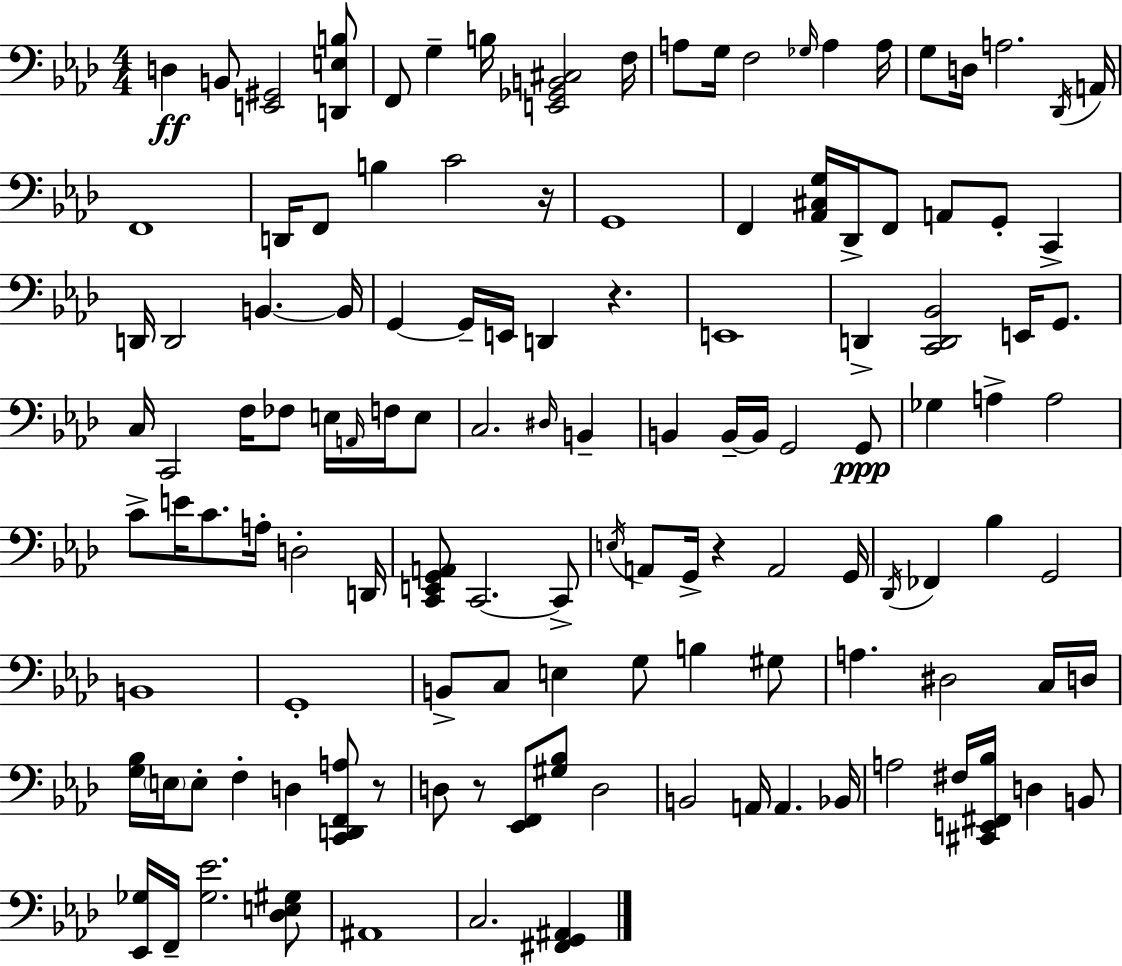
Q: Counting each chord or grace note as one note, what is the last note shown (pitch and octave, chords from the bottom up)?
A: [F#2,G2,A#2]